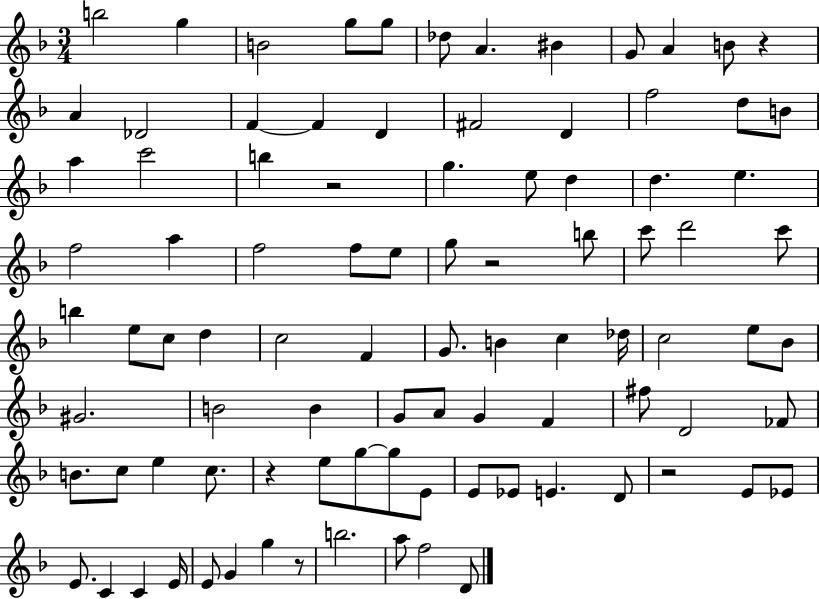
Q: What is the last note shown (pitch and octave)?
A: D4